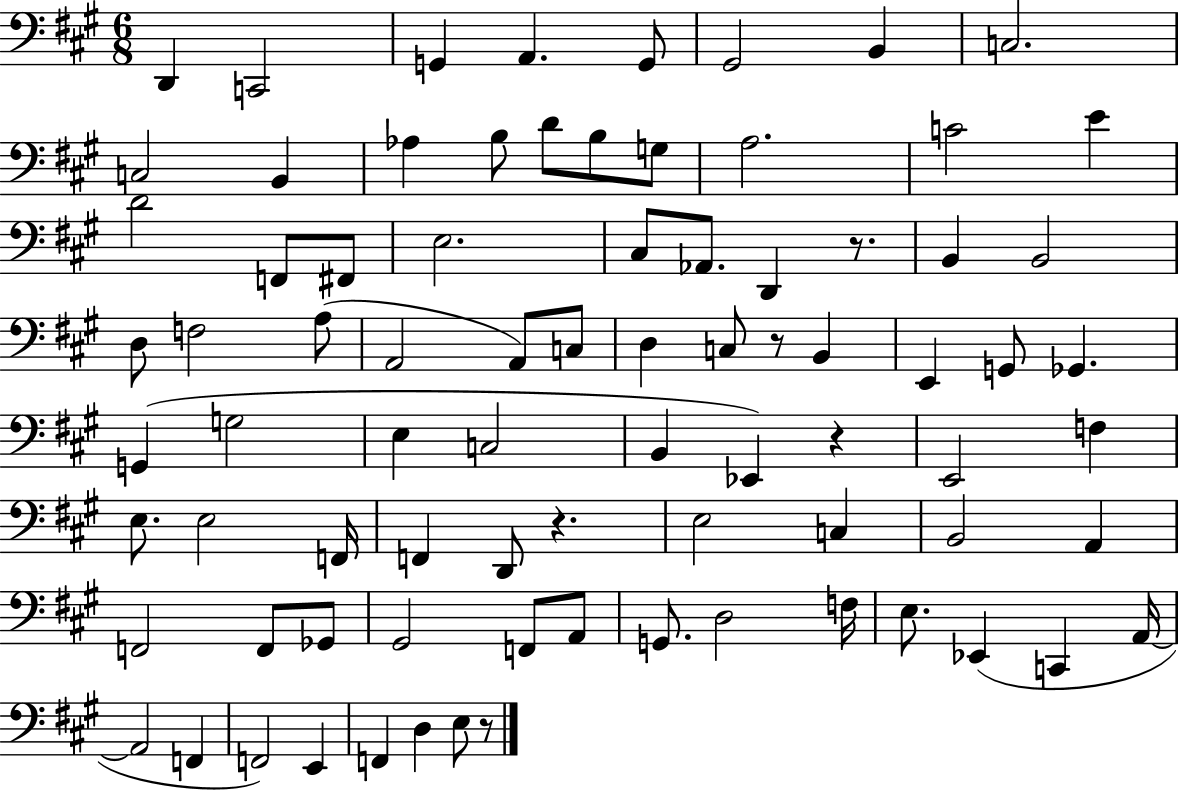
{
  \clef bass
  \numericTimeSignature
  \time 6/8
  \key a \major
  d,4 c,2 | g,4 a,4. g,8 | gis,2 b,4 | c2. | \break c2 b,4 | aes4 b8 d'8 b8 g8 | a2. | c'2 e'4 | \break d'2 f,8 fis,8 | e2. | cis8 aes,8. d,4 r8. | b,4 b,2 | \break d8 f2 a8( | a,2 a,8) c8 | d4 c8 r8 b,4 | e,4 g,8 ges,4. | \break g,4( g2 | e4 c2 | b,4 ees,4) r4 | e,2 f4 | \break e8. e2 f,16 | f,4 d,8 r4. | e2 c4 | b,2 a,4 | \break f,2 f,8 ges,8 | gis,2 f,8 a,8 | g,8. d2 f16 | e8. ees,4( c,4 a,16~ | \break a,2 f,4 | f,2) e,4 | f,4 d4 e8 r8 | \bar "|."
}